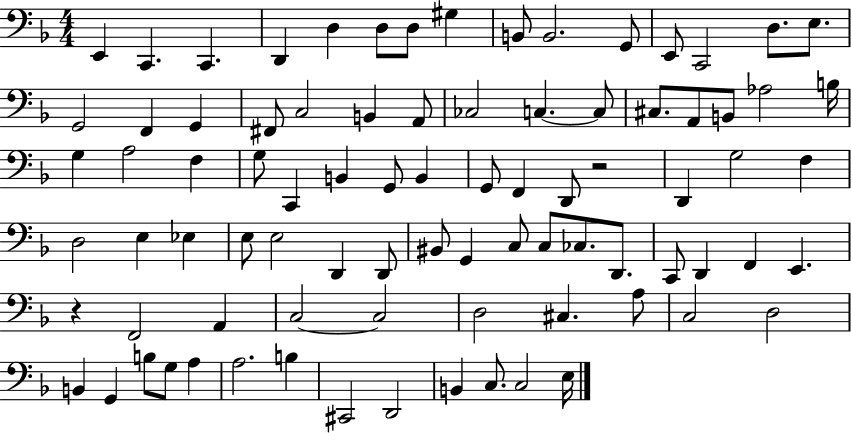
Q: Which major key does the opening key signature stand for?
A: F major